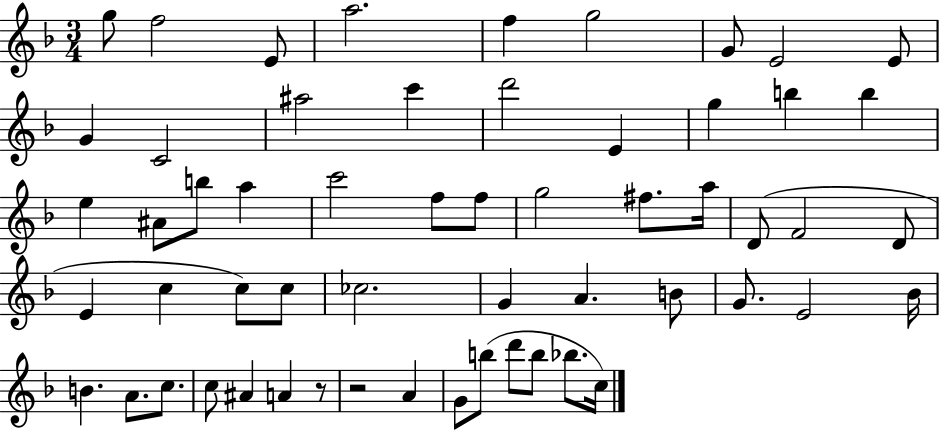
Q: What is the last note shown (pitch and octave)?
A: C5